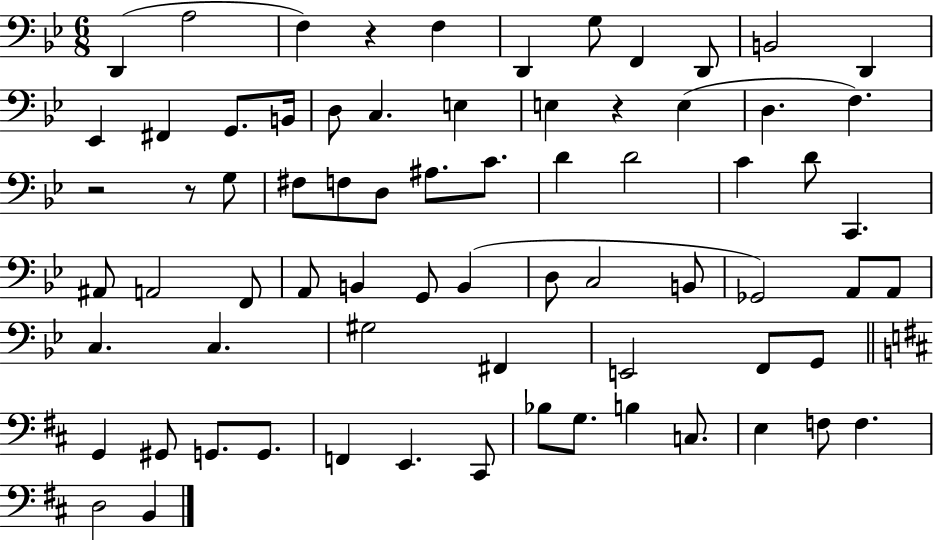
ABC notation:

X:1
T:
M:6/8
L:1/8
K:Bb clef=bass
(D,,2 A,4 | F,2) z2 F,2 | D,,2 G, F,,2 D,, | =B,,4 D,,2 |
E,,2 ^F,,2 G,,3/2 =B,,/2 | D, C,3 =E,2 | =E,2 z2 (=E,2 | D,3 F,3) |
z4 z G, | ^F, =F, D, ^A,3/2 C3/2 | D2 D4 | C2 D C,,3 |
^A,, =A,,4 F,, | A,, =B,,2 G,, (=B,,2 | D, C,4 =B,, | _G,,4) A,, A,, |
C,3 C,3 | ^G,4 ^F,,2 | =E,,4 F,, G,, ||
K:Bm clef=bass
G,,2 ^G,, =G,,3/2 =G,,3/2 | =F,,2 E,,3 C,, | _B, G,3/2 =B,2 =C,3/2 | E,2 =F, =F,3 |
D,4 B,,2 |]